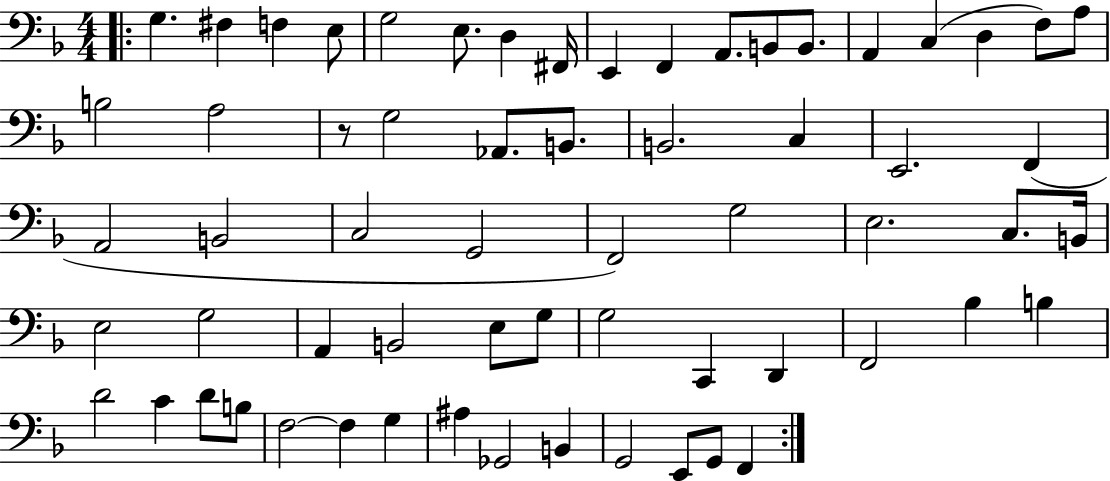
G3/q. F#3/q F3/q E3/e G3/h E3/e. D3/q F#2/s E2/q F2/q A2/e. B2/e B2/e. A2/q C3/q D3/q F3/e A3/e B3/h A3/h R/e G3/h Ab2/e. B2/e. B2/h. C3/q E2/h. F2/q A2/h B2/h C3/h G2/h F2/h G3/h E3/h. C3/e. B2/s E3/h G3/h A2/q B2/h E3/e G3/e G3/h C2/q D2/q F2/h Bb3/q B3/q D4/h C4/q D4/e B3/e F3/h F3/q G3/q A#3/q Gb2/h B2/q G2/h E2/e G2/e F2/q